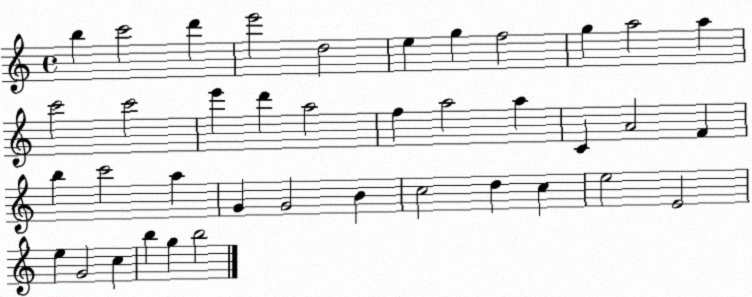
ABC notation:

X:1
T:
M:C
L:1/8
K:C
b2 c'4 d'2 | e'4 d4 | e2 g2 f4 | g2 a4 a2 |
c'4 c'4 | e'2 d'2 a4 | f2 a4 a2 | C2 A4 F2 |
b2 c'4 a2 | G2 G4 B2 | c4 d2 c2 | e4 E4 |
e2 G4 c2 | b2 g2 b4 |]